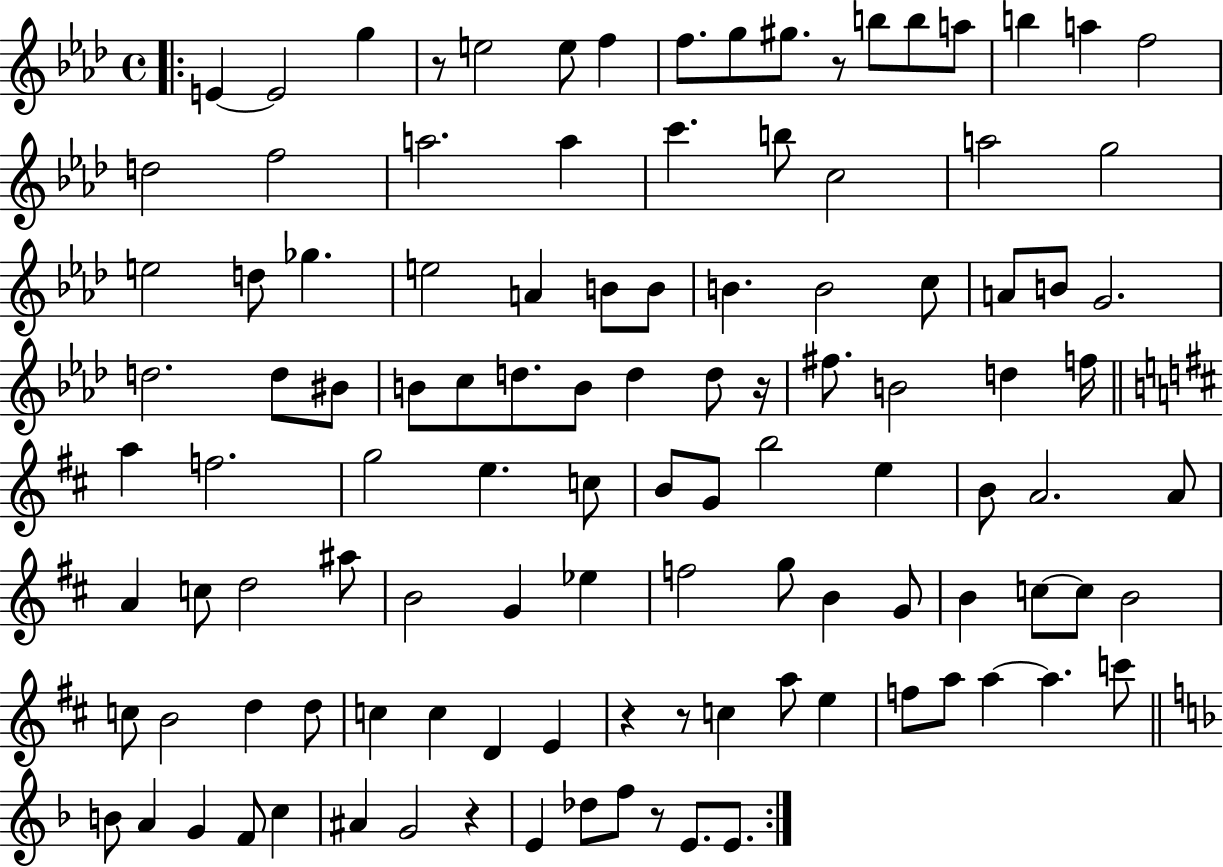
{
  \clef treble
  \time 4/4
  \defaultTimeSignature
  \key aes \major
  \repeat volta 2 { \bar ".|:" e'4~ e'2 g''4 | r8 e''2 e''8 f''4 | f''8. g''8 gis''8. r8 b''8 b''8 a''8 | b''4 a''4 f''2 | \break d''2 f''2 | a''2. a''4 | c'''4. b''8 c''2 | a''2 g''2 | \break e''2 d''8 ges''4. | e''2 a'4 b'8 b'8 | b'4. b'2 c''8 | a'8 b'8 g'2. | \break d''2. d''8 bis'8 | b'8 c''8 d''8. b'8 d''4 d''8 r16 | fis''8. b'2 d''4 f''16 | \bar "||" \break \key b \minor a''4 f''2. | g''2 e''4. c''8 | b'8 g'8 b''2 e''4 | b'8 a'2. a'8 | \break a'4 c''8 d''2 ais''8 | b'2 g'4 ees''4 | f''2 g''8 b'4 g'8 | b'4 c''8~ c''8 b'2 | \break c''8 b'2 d''4 d''8 | c''4 c''4 d'4 e'4 | r4 r8 c''4 a''8 e''4 | f''8 a''8 a''4~ a''4. c'''8 | \break \bar "||" \break \key f \major b'8 a'4 g'4 f'8 c''4 | ais'4 g'2 r4 | e'4 des''8 f''8 r8 e'8. e'8. | }
}